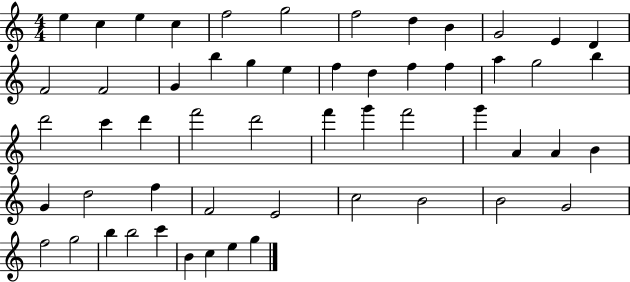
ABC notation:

X:1
T:
M:4/4
L:1/8
K:C
e2 c2 e2 c2 | f4 g4 | f4 d2 B2 | G4 E2 D2 |
F4 F4 | G2 b2 g2 e2 | f2 d2 f2 f2 | a2 g4 b2 |
d'4 c'2 d'2 | f'4 d'4 | f'2 g'2 f'4 | g'2 A2 A2 B2 |
G2 d4 f2 | F4 E4 | c4 B4 | B4 G4 |
f4 g4 | b2 b4 c'2 | B2 c2 e2 g2 |]